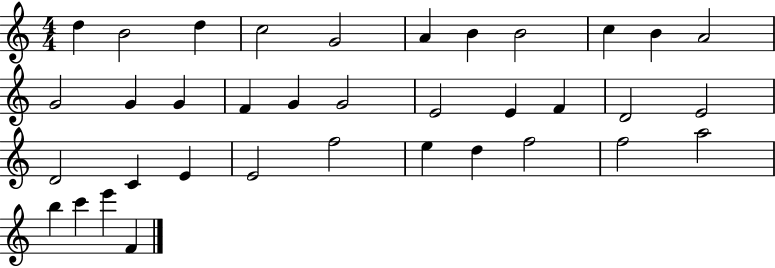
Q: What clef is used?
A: treble